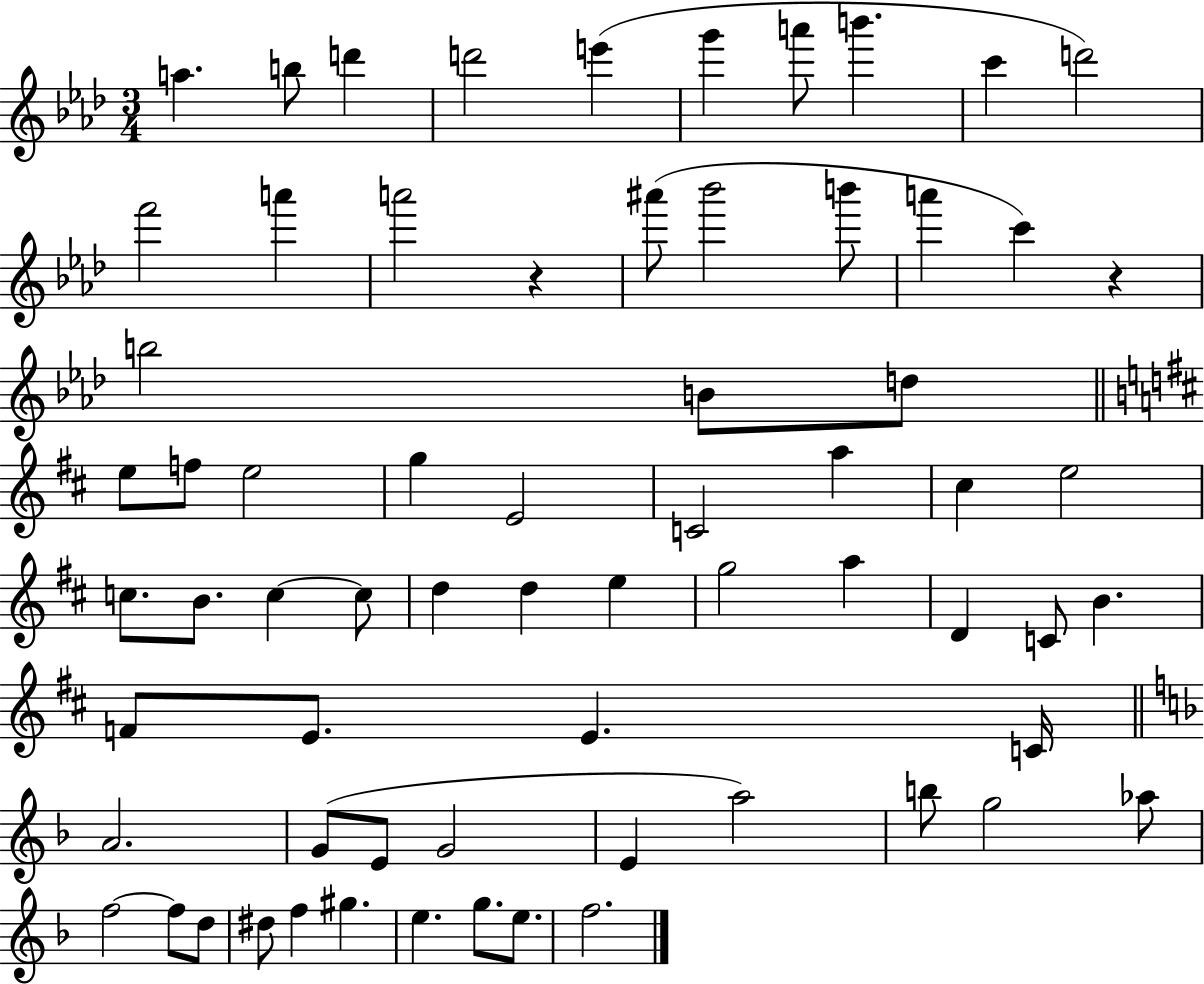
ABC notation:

X:1
T:
M:3/4
L:1/8
K:Ab
=a3 =b =d'2 | =d'4 (=e'2 | g'2 =a' =b'3 | c'2 =d'4) |
f'4 =a'2 | =a'4 z2 | (^a' b'4 =b' | =a'2 c'2) z2 |
=b4 =B =d ||
K:D
e =f e4 | g2 E4 | =C4 a2 | c2 e4 |
=c3/2 B3/2 =c2- =c | d2 d2 e2 | g4 a2 | D2 =C B3 |
=F E3/2 E3 =C/2 ||
K:F
A6 | (G E G4 | E2 a4) | =b g4 _a |
f4- f d | ^d f2 ^g3 | e3 g3/2 e3/2 | f6 |]